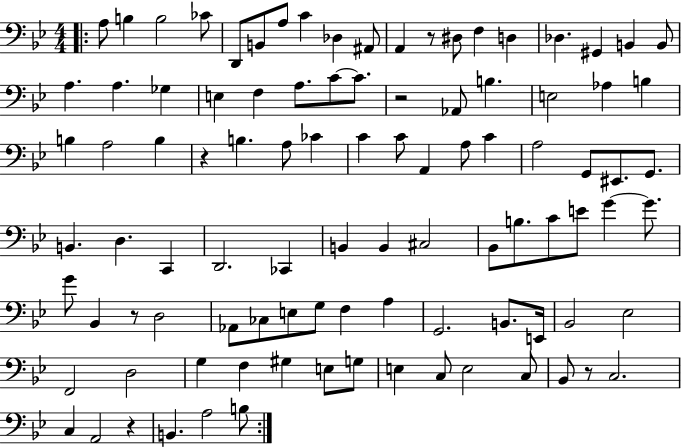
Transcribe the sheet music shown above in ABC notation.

X:1
T:
M:4/4
L:1/8
K:Bb clef=bass
|: A, =B,2 =B,4 _C | D,, =B,, A, C2 _D,2 ^A,, | A,,2 z ^D, F,2 =D,2 | _D,3 ^G,,2 =B,,2 =B,, |
A,3 A,3 _G,2 | =E,2 F,2 A,3/2 C- C3/2 | z4 _A,, =B,3 | =E,4 _A,2 =B,2 |
=B,2 A,4 =B,2 | z2 =B,3 A, _C2 | C2 C A,,2 A, C2 | A,4 G,, ^E,,3/2 G,,3/2 |
=B,,3 D,3 C,,2 | D,,6 _C,,2 | =B,,2 =B,,2 ^C,4 | B,, =B,3/2 C =E G2- G3/2 |
G B,,2 z D,4 | _A,, _C, =E, G, F,2 =A,2 | G,,6 =B,,3/2 =E,,/2 | B,,4 E,4 |
F,,4 D,4 | G,2 F,2 ^G,2 =E, =G, | =E,2 C, =E,4 C, | B,, z C,6 |
C,2 A,,4 z2 | =B,,3 A,4 =B, :|